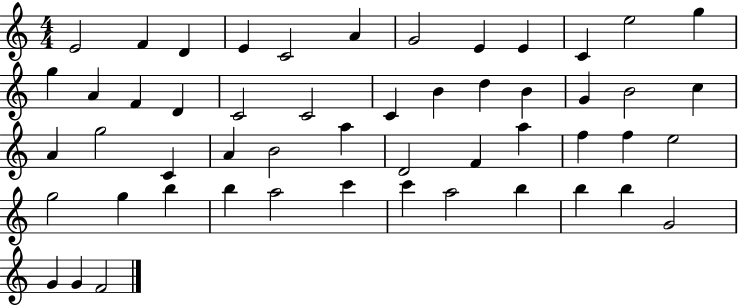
{
  \clef treble
  \numericTimeSignature
  \time 4/4
  \key c \major
  e'2 f'4 d'4 | e'4 c'2 a'4 | g'2 e'4 e'4 | c'4 e''2 g''4 | \break g''4 a'4 f'4 d'4 | c'2 c'2 | c'4 b'4 d''4 b'4 | g'4 b'2 c''4 | \break a'4 g''2 c'4 | a'4 b'2 a''4 | d'2 f'4 a''4 | f''4 f''4 e''2 | \break g''2 g''4 b''4 | b''4 a''2 c'''4 | c'''4 a''2 b''4 | b''4 b''4 g'2 | \break g'4 g'4 f'2 | \bar "|."
}